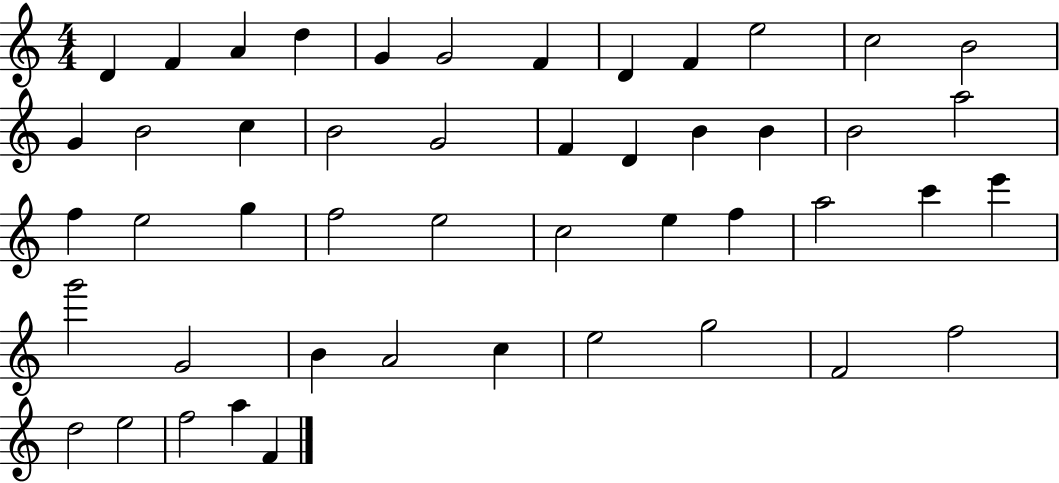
{
  \clef treble
  \numericTimeSignature
  \time 4/4
  \key c \major
  d'4 f'4 a'4 d''4 | g'4 g'2 f'4 | d'4 f'4 e''2 | c''2 b'2 | \break g'4 b'2 c''4 | b'2 g'2 | f'4 d'4 b'4 b'4 | b'2 a''2 | \break f''4 e''2 g''4 | f''2 e''2 | c''2 e''4 f''4 | a''2 c'''4 e'''4 | \break g'''2 g'2 | b'4 a'2 c''4 | e''2 g''2 | f'2 f''2 | \break d''2 e''2 | f''2 a''4 f'4 | \bar "|."
}